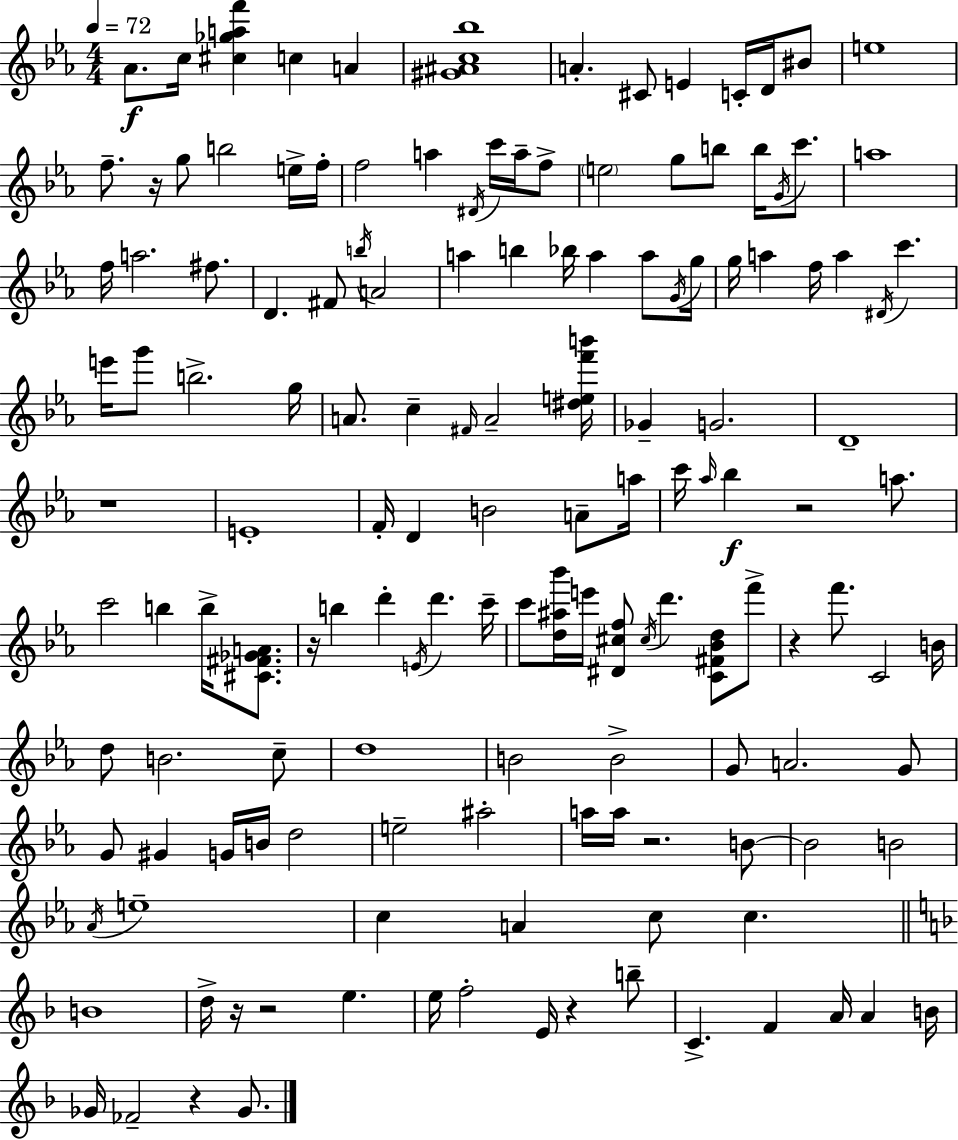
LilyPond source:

{
  \clef treble
  \numericTimeSignature
  \time 4/4
  \key ees \major
  \tempo 4 = 72
  aes'8.\f c''16 <cis'' ges'' a'' f'''>4 c''4 a'4 | <gis' ais' c'' bes''>1 | a'4.-. cis'8 e'4 c'16-. d'16 bis'8 | e''1 | \break f''8.-- r16 g''8 b''2 e''16-> f''16-. | f''2 a''4 \acciaccatura { dis'16 } c'''16 a''16-- f''8-> | \parenthesize e''2 g''8 b''8 b''16 \acciaccatura { g'16 } c'''8. | a''1 | \break f''16 a''2. fis''8. | d'4. fis'8 \acciaccatura { b''16 } a'2 | a''4 b''4 bes''16 a''4 a''8 \acciaccatura { g'16 } g''16 | g''16 a''4 f''16 a''4 \acciaccatura { dis'16 } c'''4. | \break e'''16 g'''8 b''2.-> g''16 | a'8. c''4-- \grace { fis'16 } a'2-- <dis'' e'' f''' b'''>16 | ges'4-- g'2. | d'1-- | \break r1 | e'1-. | f'16-. d'4 b'2 a'8-- a''16 | c'''16 \grace { aes''16 }\f bes''4 r2 a''8. | \break c'''2 b''4 b''16-> <cis' fis' ges' a'>8. | r16 b''4 d'''4-. \acciaccatura { e'16 } d'''4. c'''16-- | c'''8 <d'' ais'' bes'''>16 e'''16 <dis' cis'' f''>8 \acciaccatura { cis''16 } d'''4. <c' fis' bes' d''>8 f'''8-> | r4 f'''8. c'2 b'16 | \break d''8 b'2. c''8-- | d''1 | b'2 b'2-> | g'8 a'2. g'8 | \break g'8 gis'4 g'16 b'16 d''2 | e''2-- ais''2-. | a''16 a''16 r2. b'8~ | b'2 b'2 | \break \acciaccatura { aes'16 } e''1-- | c''4 a'4 c''8 c''4. | \bar "||" \break \key d \minor b'1 | d''16-> r16 r2 e''4. | e''16 f''2-. e'16 r4 b''8-- | c'4.-> f'4 a'16 a'4 b'16 | \break ges'16 fes'2-- r4 ges'8. | \bar "|."
}